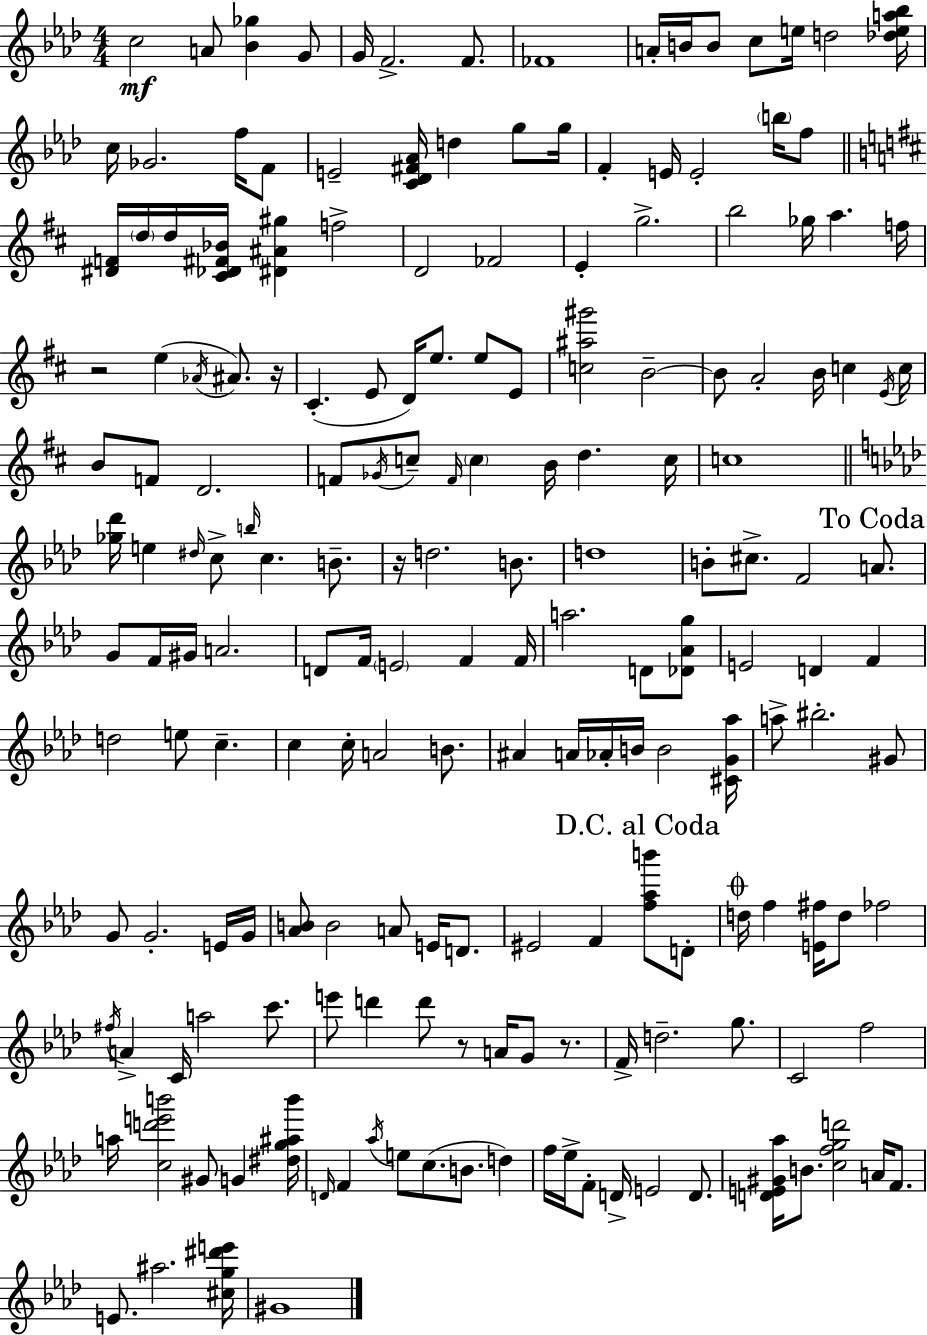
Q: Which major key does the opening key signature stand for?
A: Ab major